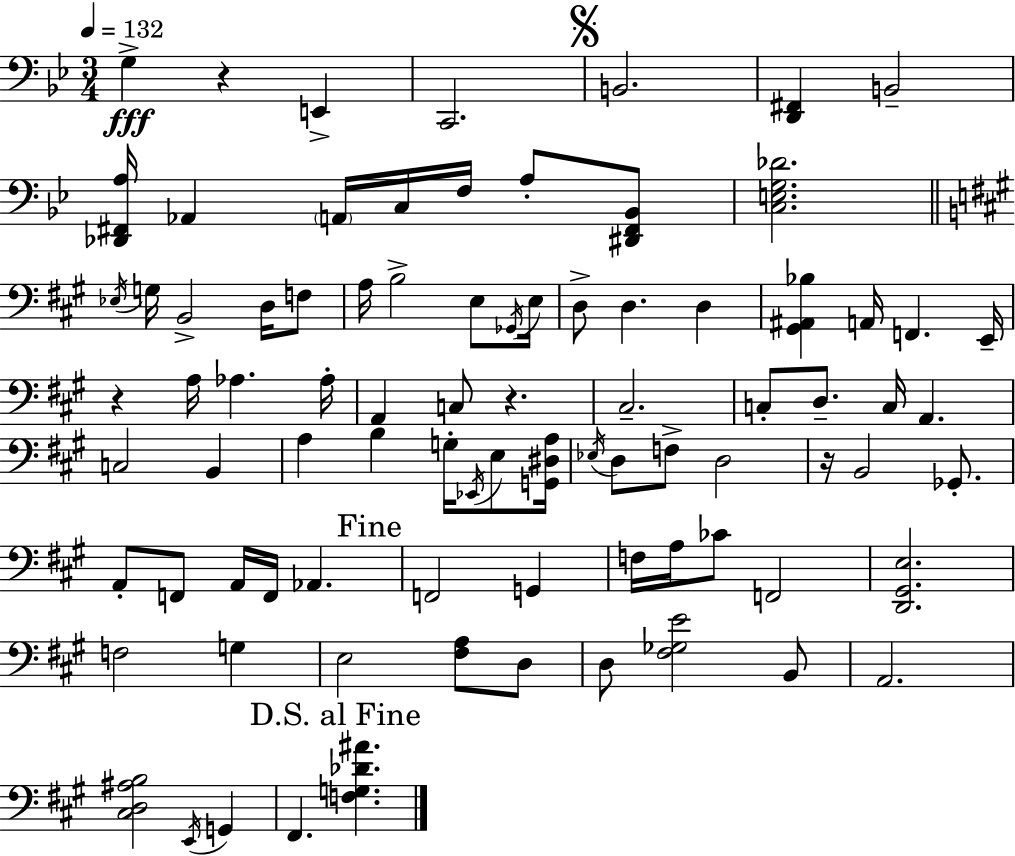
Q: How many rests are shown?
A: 4